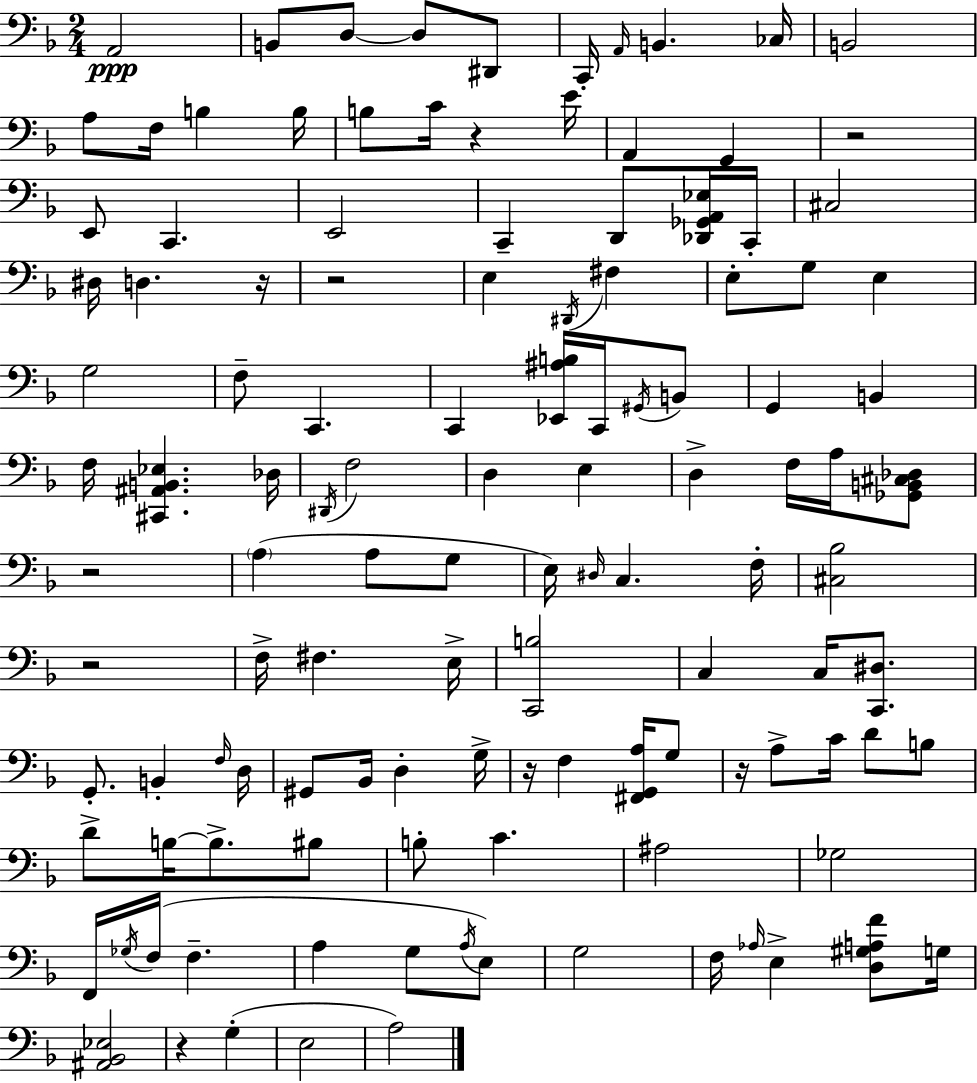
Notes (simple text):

A2/h B2/e D3/e D3/e D#2/e C2/s {A2/s} B2/q. Cb3/s B2/h A3/e F3/s B3/q B3/s B3/e C4/s R/q E4/s A2/q G2/q R/h E2/e C2/q. E2/h C2/q D2/e [Db2,Gb2,A2,Eb3]/s C2/s C#3/h D#3/s D3/q. R/s R/h E3/q {D#2/s} F#3/q E3/e G3/e E3/q G3/h F3/e C2/q. C2/q [Eb2,A#3,B3]/s C2/s {G#2/s} B2/e G2/q B2/q F3/s [C#2,A#2,B2,Eb3]/q. Db3/s {D#2/s} F3/h D3/q E3/q D3/q F3/s A3/s [Gb2,B2,C#3,Db3]/e R/h A3/q A3/e G3/e E3/s {D#3/s} C3/q. F3/s [C#3,Bb3]/h R/h F3/s F#3/q. E3/s [C2,B3]/h C3/q C3/s [C2,D#3]/e. G2/e. B2/q {F3/s} D3/s G#2/e Bb2/s D3/q G3/s R/s F3/q [F#2,G2,A3]/s G3/e R/s A3/e C4/s D4/e B3/e D4/e B3/s B3/e. B#3/e B3/e C4/q. A#3/h Gb3/h F2/s {Gb3/s} F3/s F3/q. A3/q G3/e {A3/s} E3/e G3/h F3/s {Ab3/s} E3/q [D3,G#3,A3,F4]/e G3/s [A#2,Bb2,Eb3]/h R/q G3/q E3/h A3/h